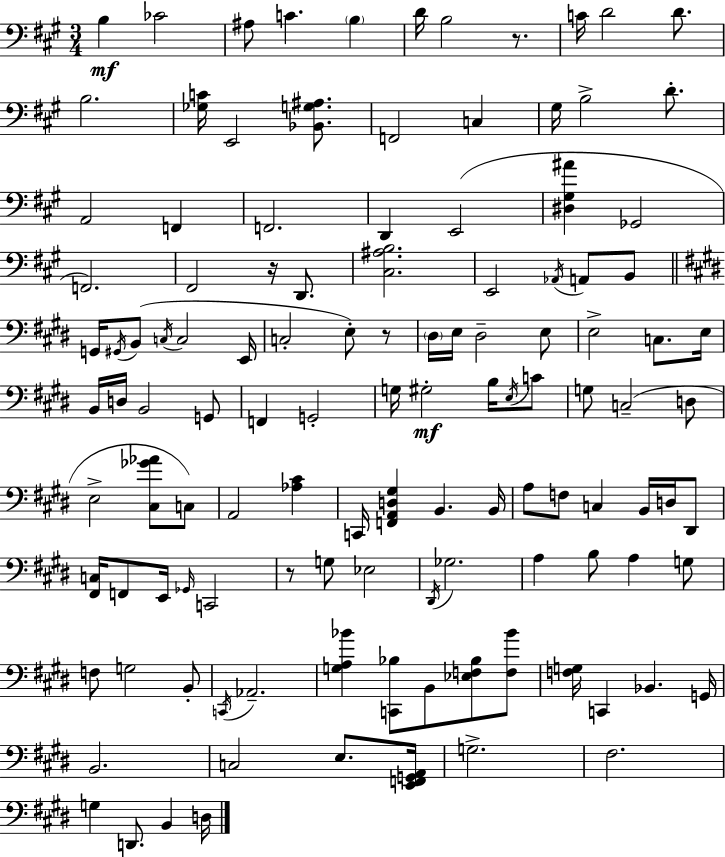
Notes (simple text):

B3/q Cb4/h A#3/e C4/q. B3/q D4/s B3/h R/e. C4/s D4/h D4/e. B3/h. [Gb3,C4]/s E2/h [Bb2,G3,A#3]/e. F2/h C3/q G#3/s B3/h D4/e. A2/h F2/q F2/h. D2/q E2/h [D#3,G#3,A#4]/q Gb2/h F2/h. F#2/h R/s D2/e. [C#3,A#3,B3]/h. E2/h {Ab2/s} A2/e B2/e G2/s {G#2/s} B2/e {C3/s} C3/h E2/s C3/h E3/e R/e D#3/s E3/s D#3/h E3/e E3/h C3/e. E3/s B2/s D3/s B2/h G2/e F2/q G2/h G3/s G#3/h B3/s {E3/s} C4/e G3/e C3/h D3/e E3/h [C#3,Gb4,Ab4]/e C3/e A2/h [Ab3,C#4]/q C2/s [F2,A2,D3,G#3]/q B2/q. B2/s A3/e F3/e C3/q B2/s D3/s D#2/e [F#2,C3]/s F2/e E2/s {Gb2/s} C2/h R/e G3/e Eb3/h {D#2/s} Gb3/h. A3/q B3/e A3/q G3/e F3/e G3/h B2/e {C2/s} Ab2/h. [G3,A3,Bb4]/q [C2,Bb3]/e B2/e [Eb3,F3,Bb3]/e [F3,Bb4]/e [F3,G3]/s C2/q Bb2/q. G2/s B2/h. C3/h E3/e. [E2,F2,G2,A2]/s G3/h. F#3/h. G3/q D2/e. B2/q D3/s